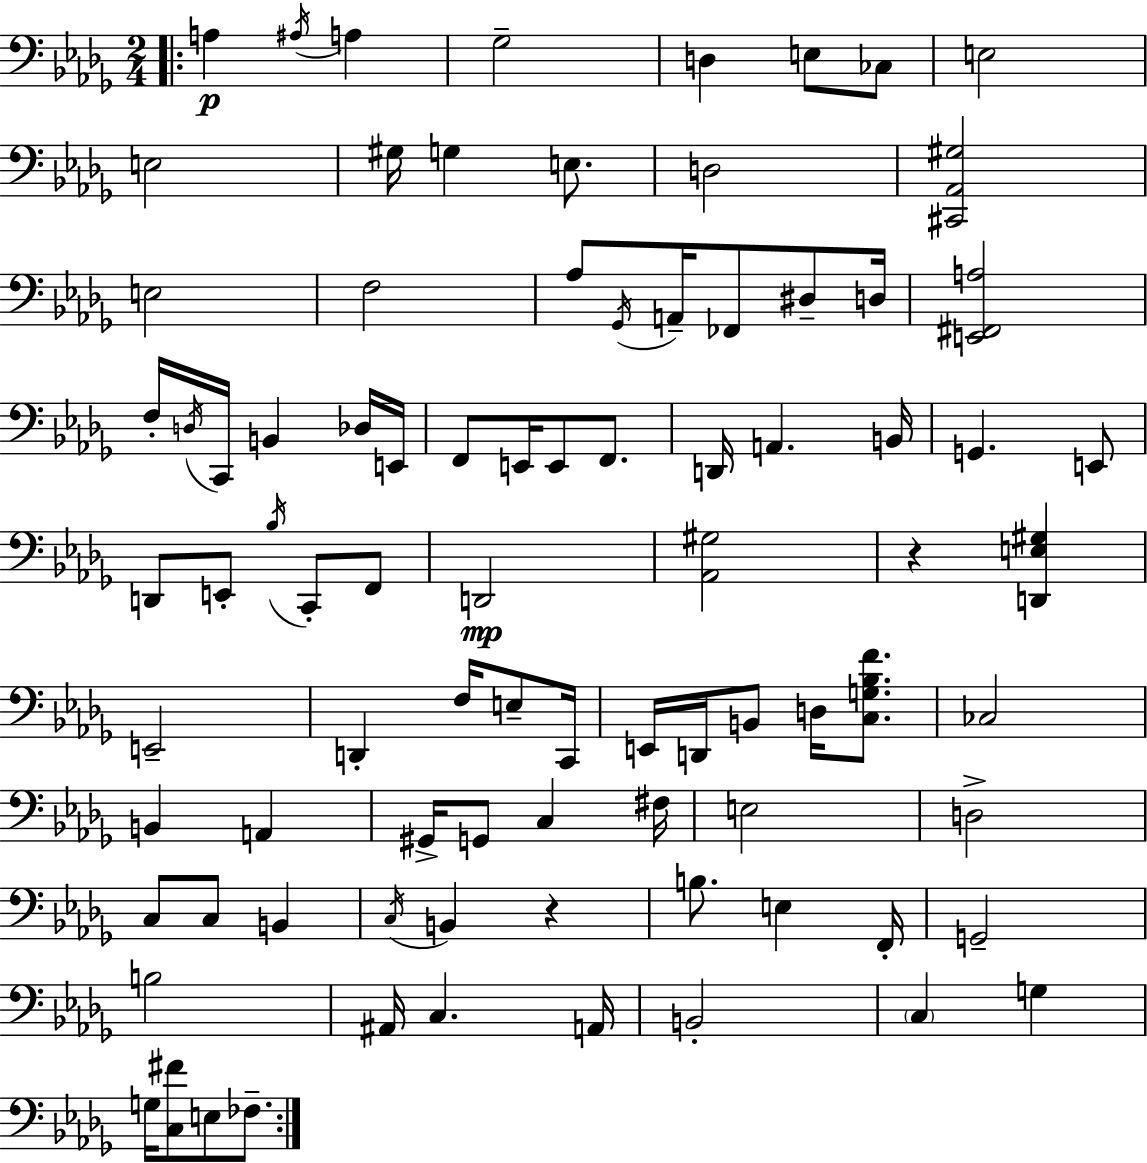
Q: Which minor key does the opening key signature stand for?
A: Bb minor